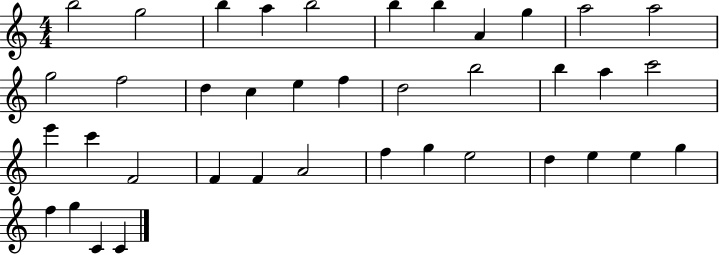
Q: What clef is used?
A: treble